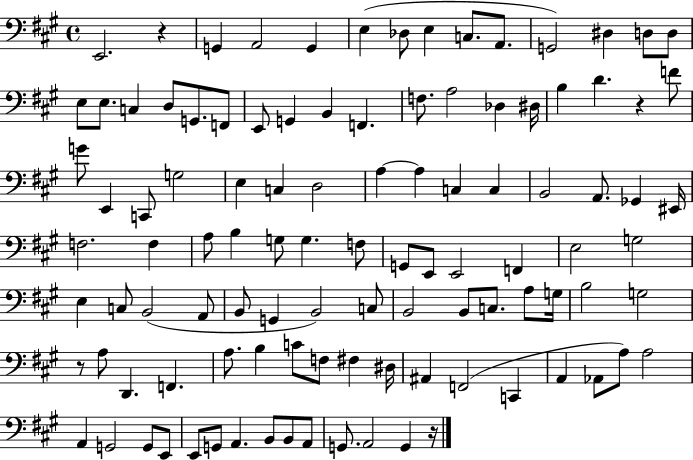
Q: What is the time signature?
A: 4/4